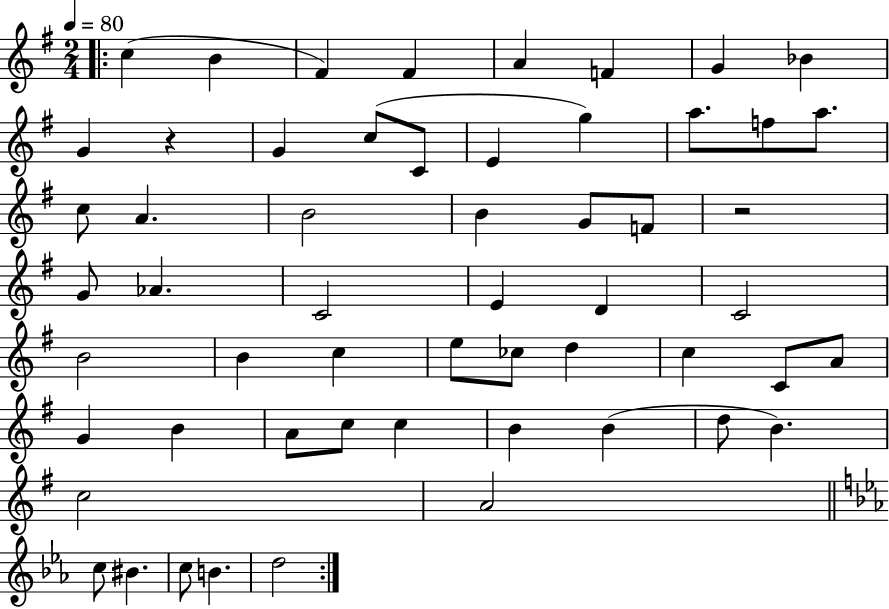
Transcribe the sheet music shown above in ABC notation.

X:1
T:
M:2/4
L:1/8
Q:1/4=80
K:G
|: (c2 B2 | F2) F2 | A2 =F2 | G2 _B2 |
G2 z2 | G2 (c C | E2 g2) | a3/2 =f a3/2 |
c A3 | B4 | B2 G =F | z4 |
G _A3 | C4 | E2 D2 | C4 |
B4 | B2 c2 | e _c d2 | c2 C A |
G2 B2 | A c c2 | B2 (B2 | d B3) |
c4 | A4 ||
K:Cm
c ^B3 | c =B3 | d4 :|